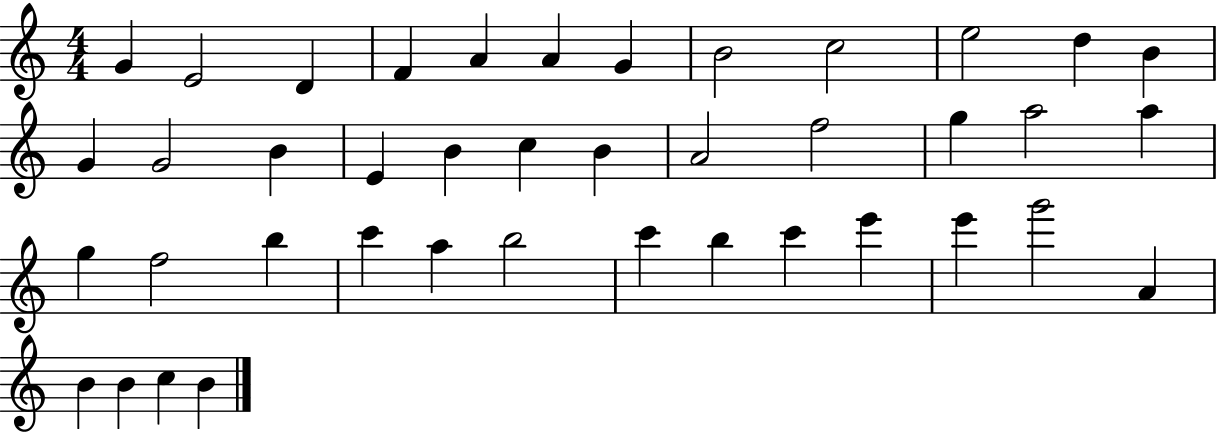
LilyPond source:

{
  \clef treble
  \numericTimeSignature
  \time 4/4
  \key c \major
  g'4 e'2 d'4 | f'4 a'4 a'4 g'4 | b'2 c''2 | e''2 d''4 b'4 | \break g'4 g'2 b'4 | e'4 b'4 c''4 b'4 | a'2 f''2 | g''4 a''2 a''4 | \break g''4 f''2 b''4 | c'''4 a''4 b''2 | c'''4 b''4 c'''4 e'''4 | e'''4 g'''2 a'4 | \break b'4 b'4 c''4 b'4 | \bar "|."
}